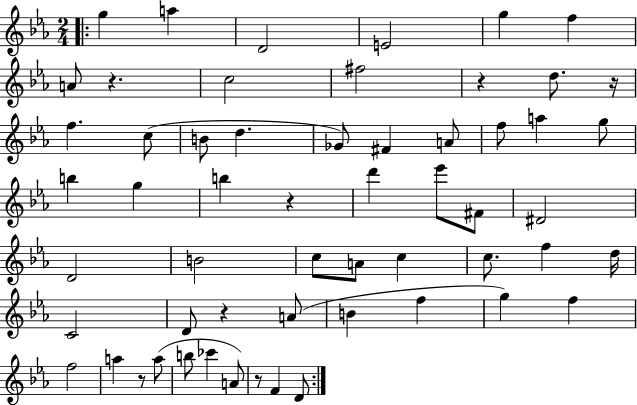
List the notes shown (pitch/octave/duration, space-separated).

G5/q A5/q D4/h E4/h G5/q F5/q A4/e R/q. C5/h F#5/h R/q D5/e. R/s F5/q. C5/e B4/e D5/q. Gb4/e F#4/q A4/e F5/e A5/q G5/e B5/q G5/q B5/q R/q D6/q Eb6/e F#4/e D#4/h D4/h B4/h C5/e A4/e C5/q C5/e. F5/q D5/s C4/h D4/e R/q A4/e B4/q F5/q G5/q F5/q F5/h A5/q R/e A5/e B5/e Cb6/q A4/e R/e F4/q D4/e